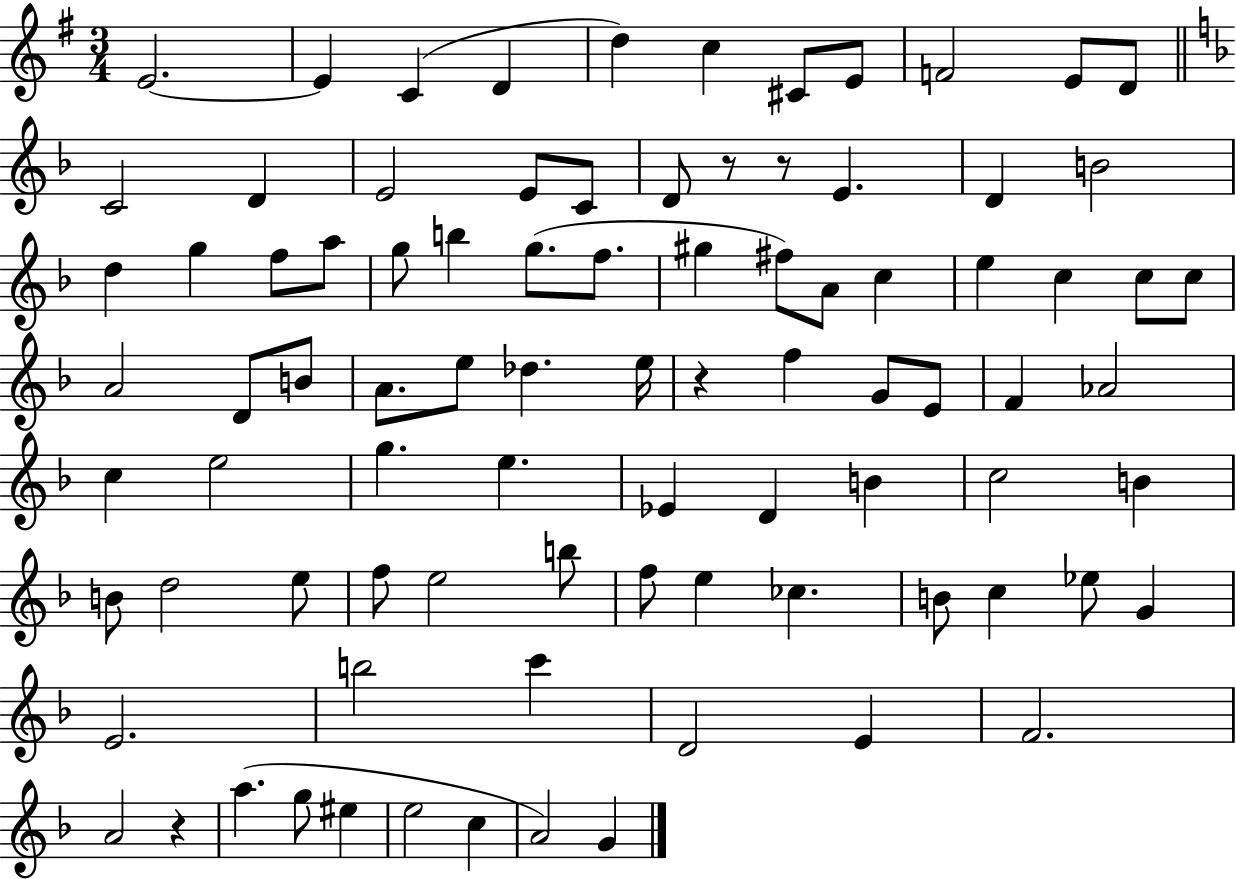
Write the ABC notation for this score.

X:1
T:
M:3/4
L:1/8
K:G
E6- | E2 (C2 D2 | d2) c2 ^C E | =F4 E D ||
K:F
C4 D2 | E4 E C | D z z E3 | D2 =B4 |
d2 g2 f a | g =b2 (g3/2 f3/2 | ^g2 ^f) A c2 | e2 c2 c c |
A4 D =B | A3/2 e _d3 e/2 | z2 f2 G E | F2 _A4 |
c2 e4 | g3 e3 | _E2 D2 =B2 | c4 =B2 |
=B d4 e | f e4 =b | f e2 _c3 | =B c2 _e G2 |
E6 | =b4 c'2 | D4 E2 | F6 |
A4 z2 | (a3 g ^e2 | e4 c2 | A4) G2 |]